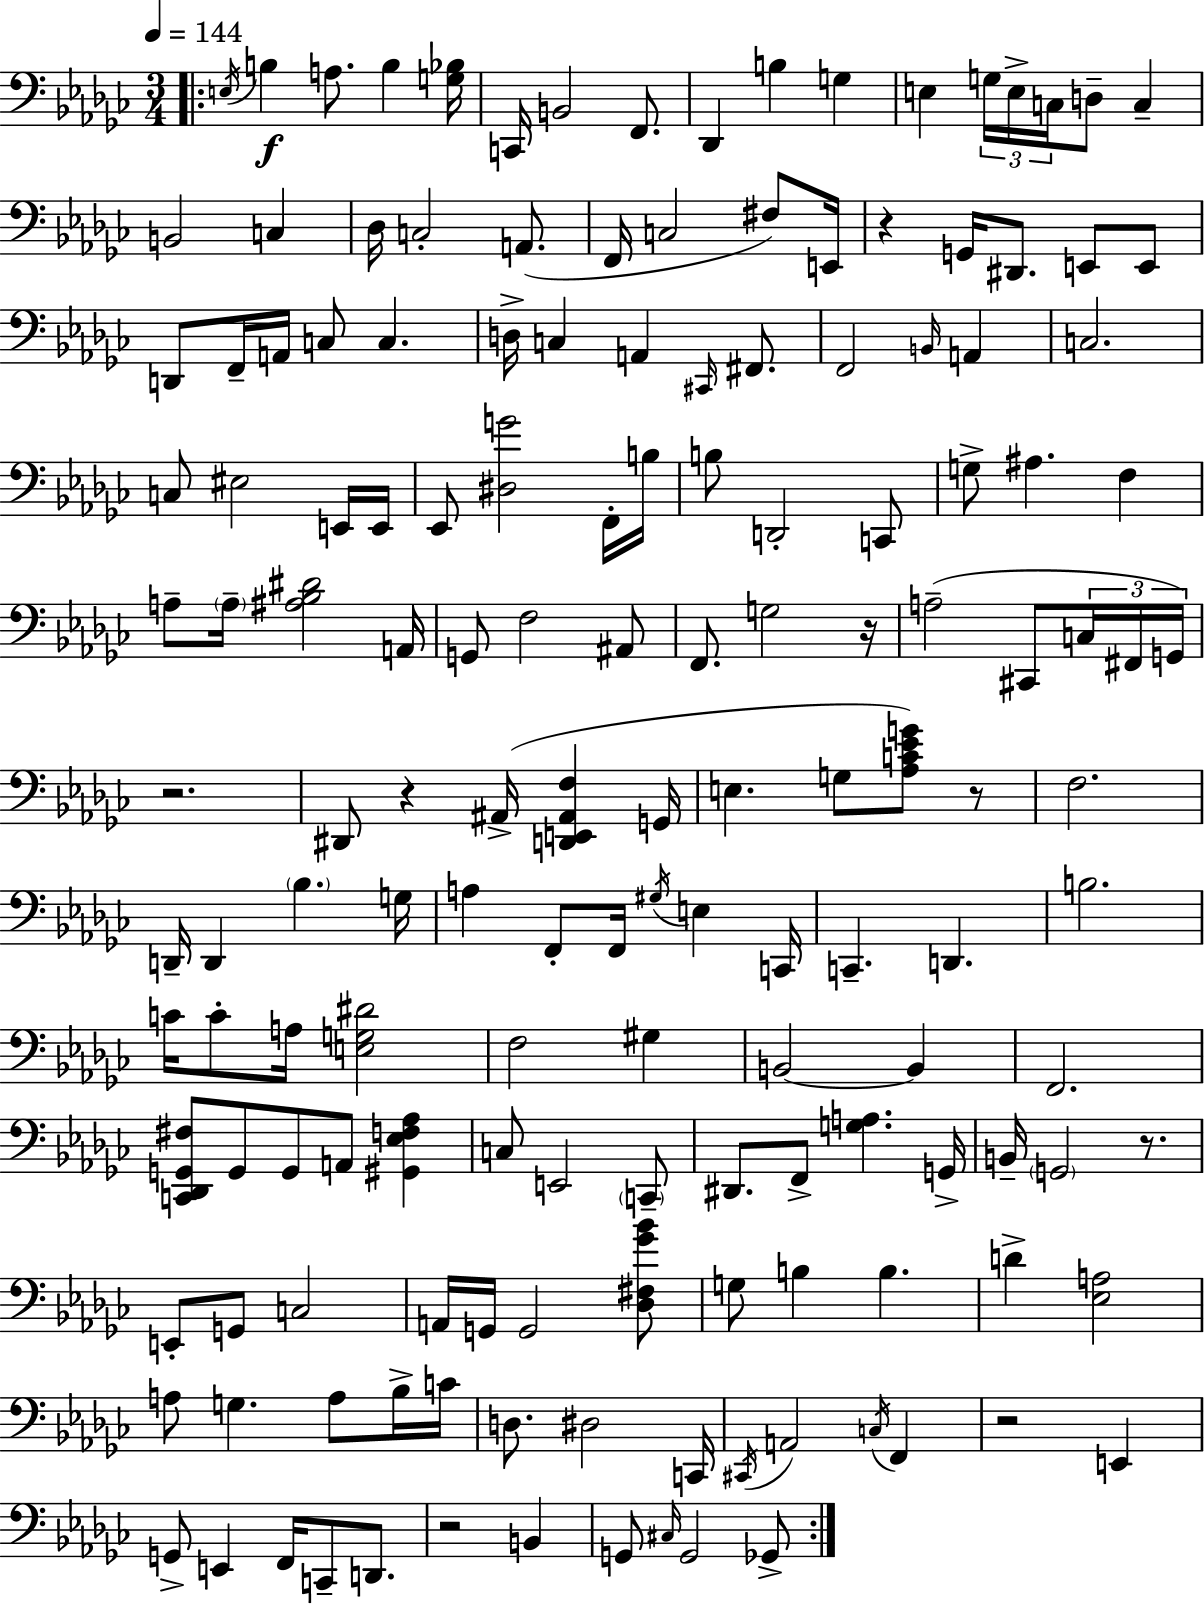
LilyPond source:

{
  \clef bass
  \numericTimeSignature
  \time 3/4
  \key ees \minor
  \tempo 4 = 144
  \repeat volta 2 { \bar ".|:" \acciaccatura { e16 }\f b4 a8. b4 <g bes>16 | c,16 b,2 f,8. | des,4 b4 g4 | e4 \tuplet 3/2 { g16 e16-> c16 } d8-- c4-- | \break b,2 c4 | des16 c2-. a,8.( | f,16 c2 fis8) e,16 | r4 g,16 dis,8. e,8 e,8 | \break d,8 f,16-- a,16 c8 c4. | d16-> c4 a,4 \grace { cis,16 } fis,8. | f,2 \grace { b,16 } a,4 | c2. | \break c8 eis2 e,16 e,16 | ees,8 <dis g'>2 f,16-. b16 | b8 d,2-. c,8 | g8-> ais4. f4 | \break a8-- \parenthesize a16-- <ais bes dis'>2 a,16 | g,8 f2 ais,8 | f,8. g2 r16 | a2--( cis,8 \tuplet 3/2 { c16 fis,16 g,16) } | \break r2. | dis,8 r4 ais,16->( <d, e, ais, f>4 g,16 | e4. g8 <aes c' ees' g'>8) r8 | f2. | \break d,16-- d,4 \parenthesize bes4. g16 | a4 f,8-. f,16 \acciaccatura { gis16 } e4 c,16 | c,4.-- d,4. | b2. | \break c'16 c'8-. a16 <e g dis'>2 | f2 gis4 | b,2~ b,4 | f,2. | \break <c, des, g, fis>8 g,8 g,8 a,8 <gis, ees f aes>4 | c8 e,2 \parenthesize c,8-- | dis,8. f,8-> <g a>4. g,16-> | b,16-- \parenthesize g,2 r8. | \break e,8-. g,8 c2 | a,16 g,16 g,2 <des fis ges' bes'>8 | g8 b4 b4. | d'4-> <ees a>2 | \break a8 g4. a8 bes16-> c'16 | d8. dis2 c,16 | \acciaccatura { cis,16 } a,2 \acciaccatura { c16 } f,4 | r2 e,4 | \break g,8-> e,4 f,16 c,8-- d,8. | r2 b,4 | g,8 \grace { cis16 } g,2 ges,8-> | }
}